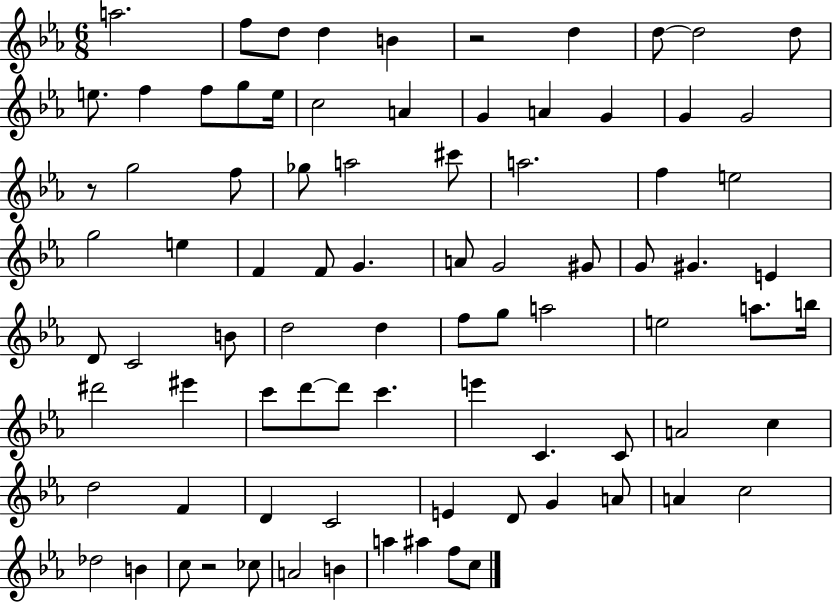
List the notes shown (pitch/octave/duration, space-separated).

A5/h. F5/e D5/e D5/q B4/q R/h D5/q D5/e D5/h D5/e E5/e. F5/q F5/e G5/e E5/s C5/h A4/q G4/q A4/q G4/q G4/q G4/h R/e G5/h F5/e Gb5/e A5/h C#6/e A5/h. F5/q E5/h G5/h E5/q F4/q F4/e G4/q. A4/e G4/h G#4/e G4/e G#4/q. E4/q D4/e C4/h B4/e D5/h D5/q F5/e G5/e A5/h E5/h A5/e. B5/s D#6/h E#6/q C6/e D6/e D6/e C6/q. E6/q C4/q. C4/e A4/h C5/q D5/h F4/q D4/q C4/h E4/q D4/e G4/q A4/e A4/q C5/h Db5/h B4/q C5/e R/h Cb5/e A4/h B4/q A5/q A#5/q F5/e C5/e